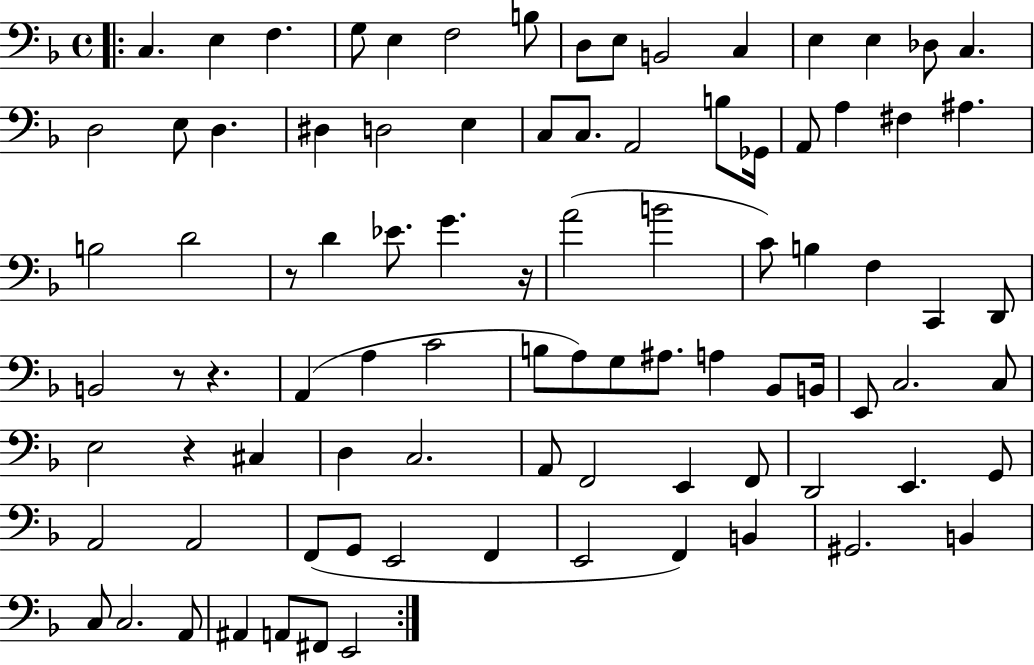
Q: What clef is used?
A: bass